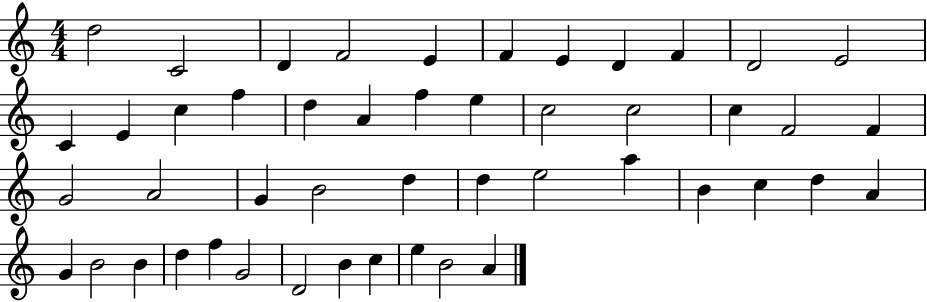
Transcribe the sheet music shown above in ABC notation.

X:1
T:
M:4/4
L:1/8
K:C
d4 C4 | D2 F4 E2 | F2 E2 D2 F2 | D4 E4 |
C2 E2 c2 f2 | d2 A2 f2 e2 | c4 c4 | c2 F4 F2 |
G4 A4 | G2 B4 d2 | d2 e4 a2 | B2 c2 d2 A2 |
G2 B4 B2 | d2 f2 G4 | D4 B2 c2 | e2 B4 A2 |]